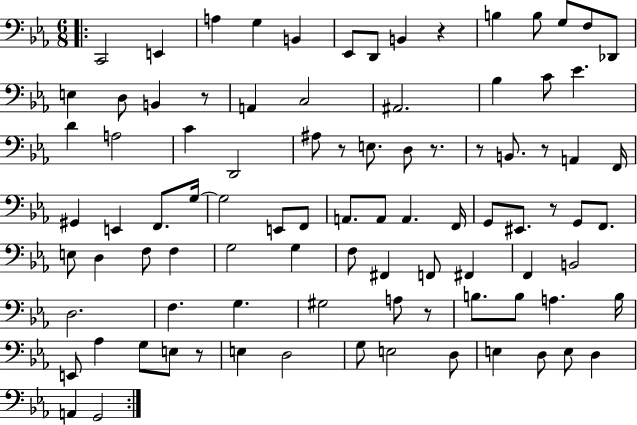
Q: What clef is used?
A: bass